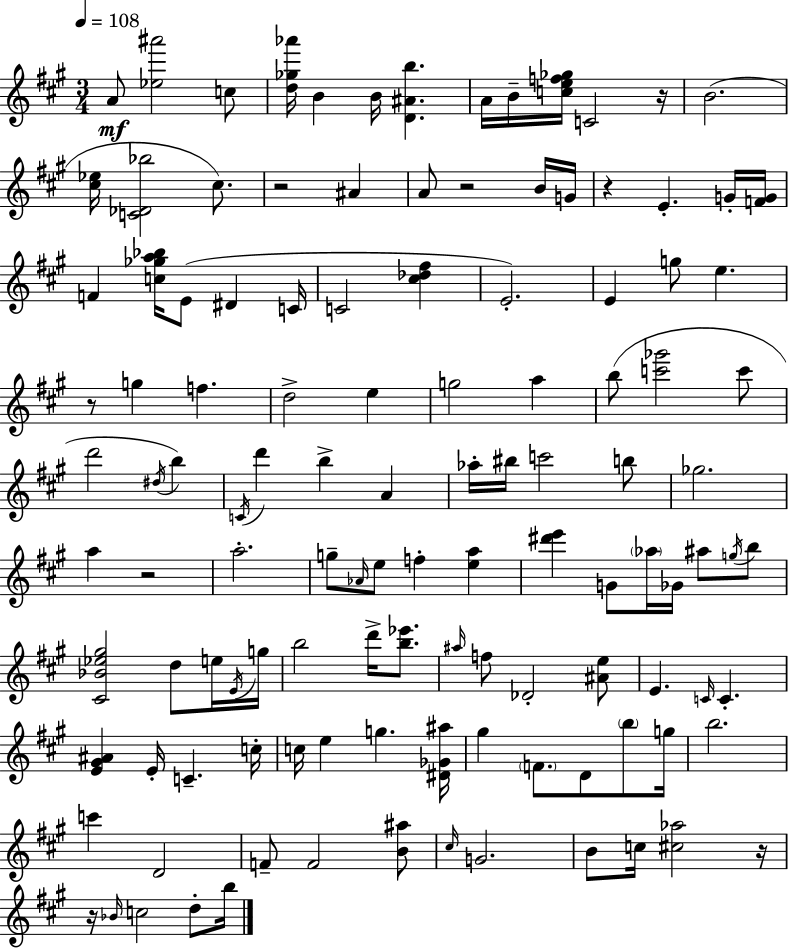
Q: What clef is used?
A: treble